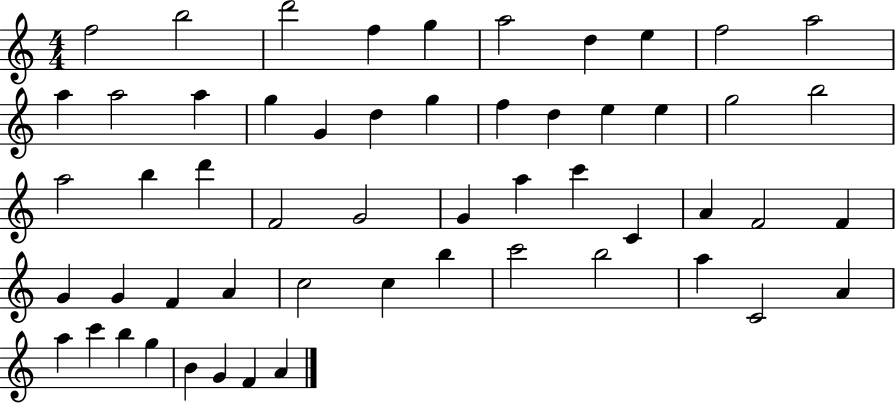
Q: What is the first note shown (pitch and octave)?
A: F5